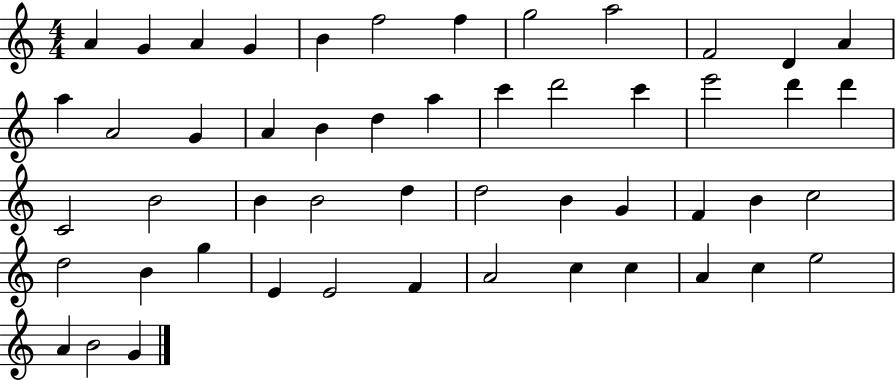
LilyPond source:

{
  \clef treble
  \numericTimeSignature
  \time 4/4
  \key c \major
  a'4 g'4 a'4 g'4 | b'4 f''2 f''4 | g''2 a''2 | f'2 d'4 a'4 | \break a''4 a'2 g'4 | a'4 b'4 d''4 a''4 | c'''4 d'''2 c'''4 | e'''2 d'''4 d'''4 | \break c'2 b'2 | b'4 b'2 d''4 | d''2 b'4 g'4 | f'4 b'4 c''2 | \break d''2 b'4 g''4 | e'4 e'2 f'4 | a'2 c''4 c''4 | a'4 c''4 e''2 | \break a'4 b'2 g'4 | \bar "|."
}